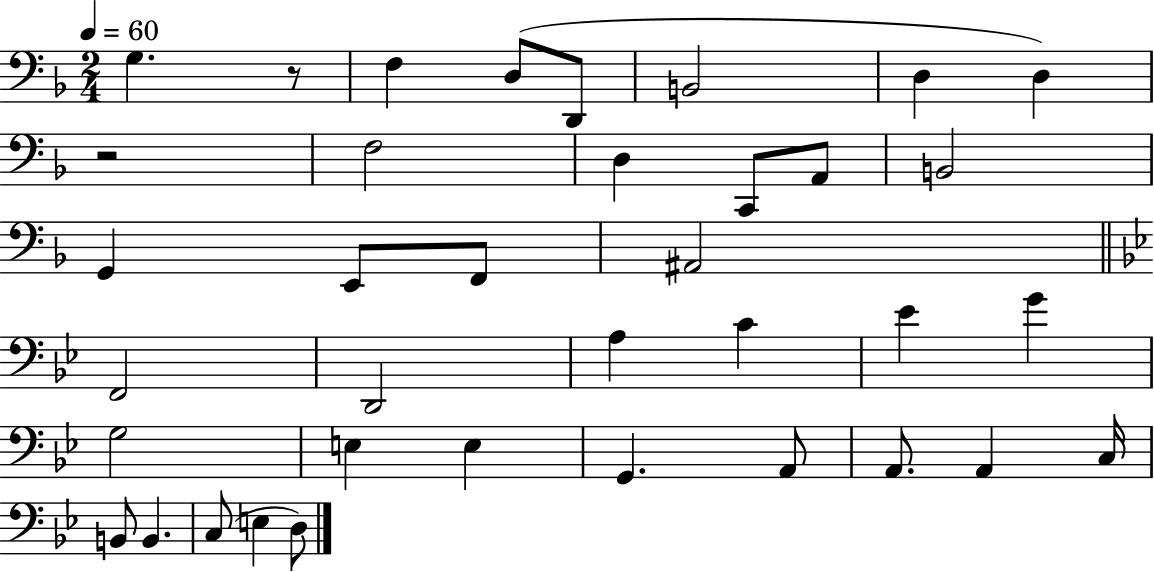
{
  \clef bass
  \numericTimeSignature
  \time 2/4
  \key f \major
  \tempo 4 = 60
  g4. r8 | f4 d8( d,8 | b,2 | d4 d4) | \break r2 | f2 | d4 c,8 a,8 | b,2 | \break g,4 e,8 f,8 | ais,2 | \bar "||" \break \key bes \major f,2 | d,2 | a4 c'4 | ees'4 g'4 | \break g2 | e4 e4 | g,4. a,8 | a,8. a,4 c16 | \break b,8 b,4. | c8( e4 d8) | \bar "|."
}